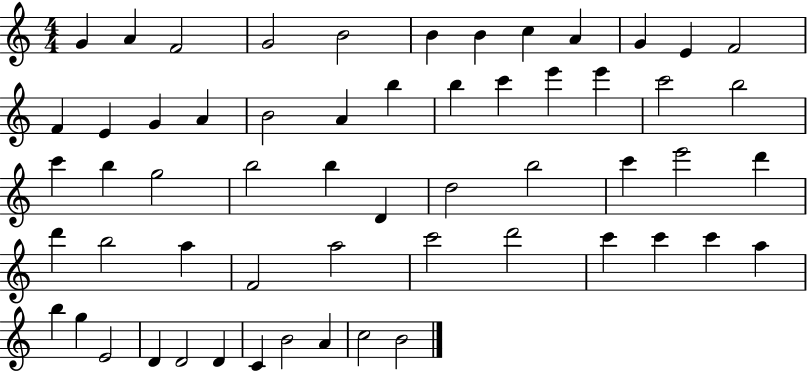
{
  \clef treble
  \numericTimeSignature
  \time 4/4
  \key c \major
  g'4 a'4 f'2 | g'2 b'2 | b'4 b'4 c''4 a'4 | g'4 e'4 f'2 | \break f'4 e'4 g'4 a'4 | b'2 a'4 b''4 | b''4 c'''4 e'''4 e'''4 | c'''2 b''2 | \break c'''4 b''4 g''2 | b''2 b''4 d'4 | d''2 b''2 | c'''4 e'''2 d'''4 | \break d'''4 b''2 a''4 | f'2 a''2 | c'''2 d'''2 | c'''4 c'''4 c'''4 a''4 | \break b''4 g''4 e'2 | d'4 d'2 d'4 | c'4 b'2 a'4 | c''2 b'2 | \break \bar "|."
}